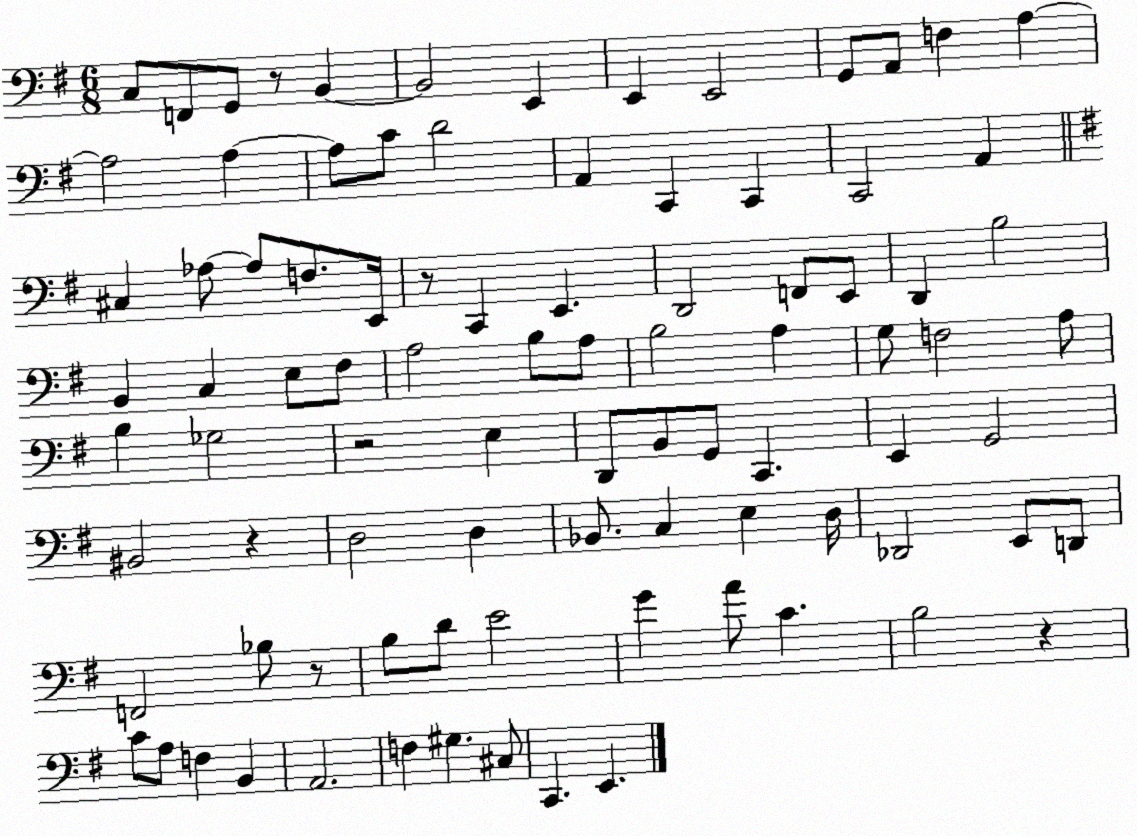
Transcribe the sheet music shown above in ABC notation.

X:1
T:
M:6/8
L:1/8
K:G clef=bass
C, =F,, G,, z B,,2- | B,,4 E,,2 | E,,2 E,,4 | G,, A,, =F,2 A,2- |
A,4 A,2- | A, C D4 | A,,2 C,,2 C,,2 | C,,4 A,,2 ||
K:G clef=bass
^C,2 _A,- _A, =F,3/2 E,,/2 | z C,,2 E,,3 | D,,4 =F,, E,, | D,,2 B,4 |
B,,2 C,2 E, F, | A,4 B, A, | B,4 A,2 | G, =F,4 A, |
B,2 _G,4 | z4 E,2 | D,, B,, G,, C,,3 | E,,2 G,,4 |
^B,,4 z2 | D,4 D,2 | _B,,3/2 C,2 E,2 D,/2 | _D,,4 E,, =D,, |
=F,,4 _B, z | B, D E4 | G2 A C3 | B,4 z2 |
C A, =F,2 B,,2 | A,,6 | =F,2 ^G,3 ^C, | C,,3 E,,3 |]